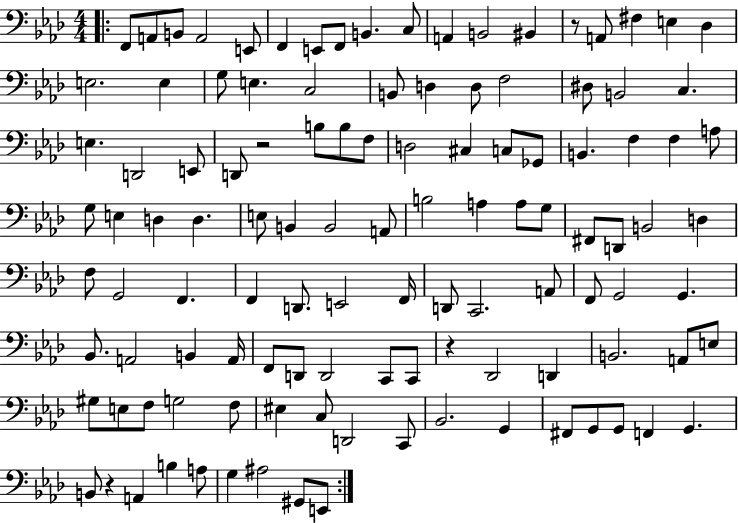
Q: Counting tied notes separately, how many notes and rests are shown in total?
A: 115